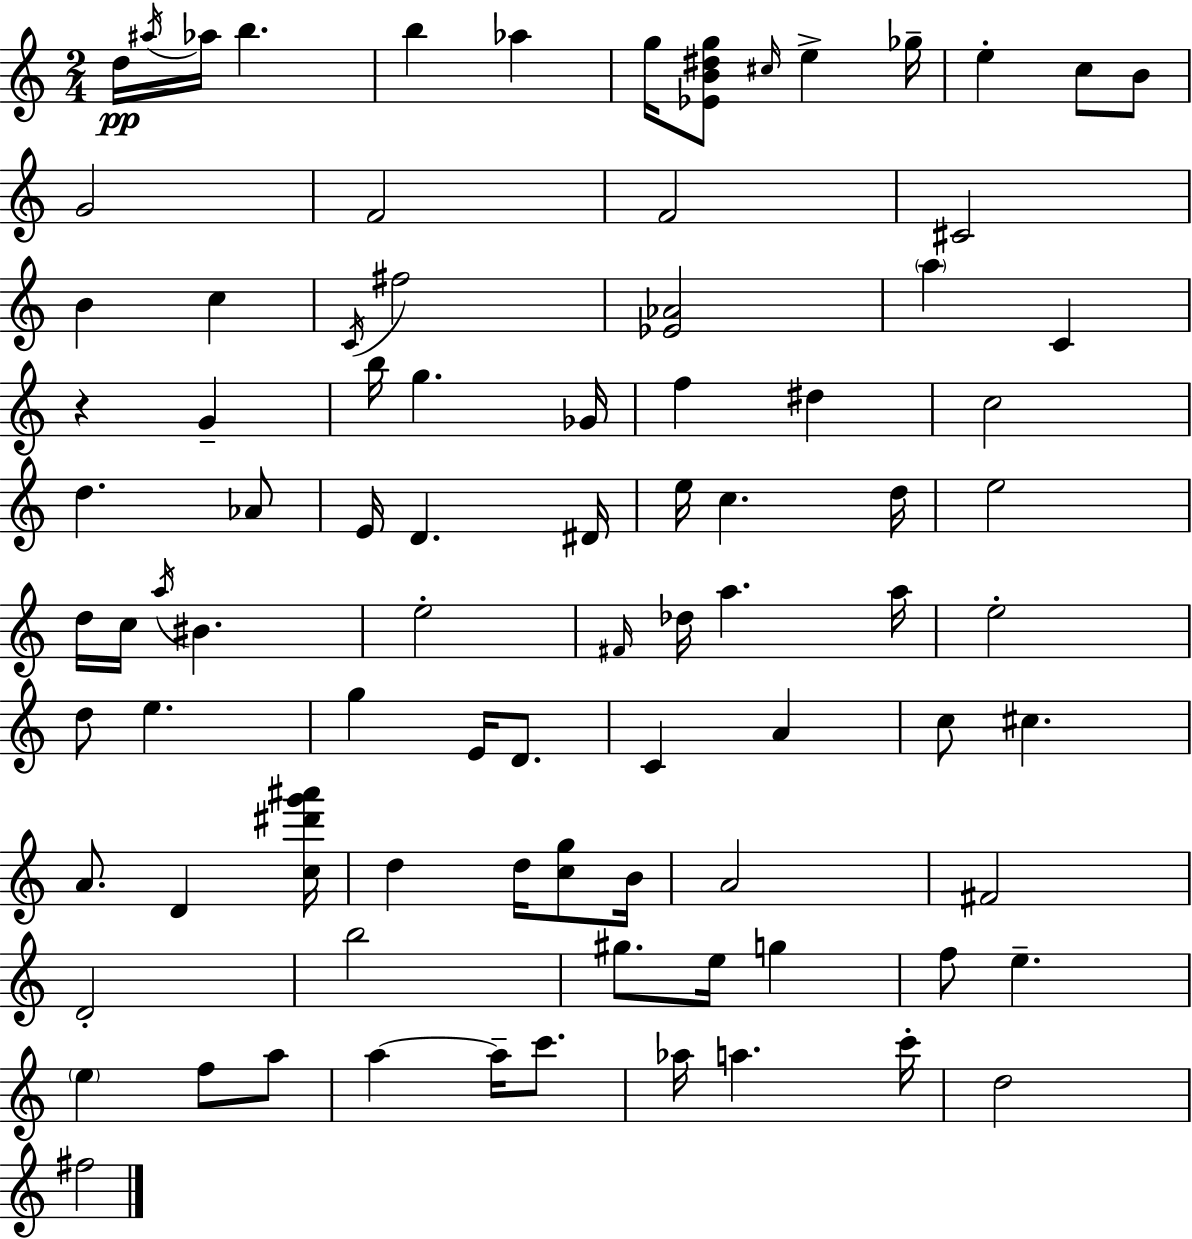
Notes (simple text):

D5/s {A#5/s} Ab5/s B5/q. B5/q Ab5/q G5/s [Eb4,B4,D#5,G5]/e {C#5/s} E5/q Gb5/s E5/q C5/e B4/e G4/h F4/h F4/h C#4/h B4/q C5/q {C4/s} F#5/h [Eb4,Ab4]/h A5/q C4/q R/q G4/q B5/s G5/q. Gb4/s F5/q D#5/q C5/h D5/q. Ab4/e E4/s D4/q. D#4/s E5/s C5/q. D5/s E5/h D5/s C5/s {A5/s} B#4/q. E5/h {F#4/s} Db5/s A5/q. A5/s E5/h D5/e E5/q. G5/q E4/s D4/e. C4/q A4/q C5/e C#5/q. A4/e. D4/q [C5,D#6,G6,A#6]/s D5/q D5/s [C5,G5]/e B4/s A4/h F#4/h D4/h B5/h G#5/e. E5/s G5/q F5/e E5/q. E5/q F5/e A5/e A5/q A5/s C6/e. Ab5/s A5/q. C6/s D5/h F#5/h